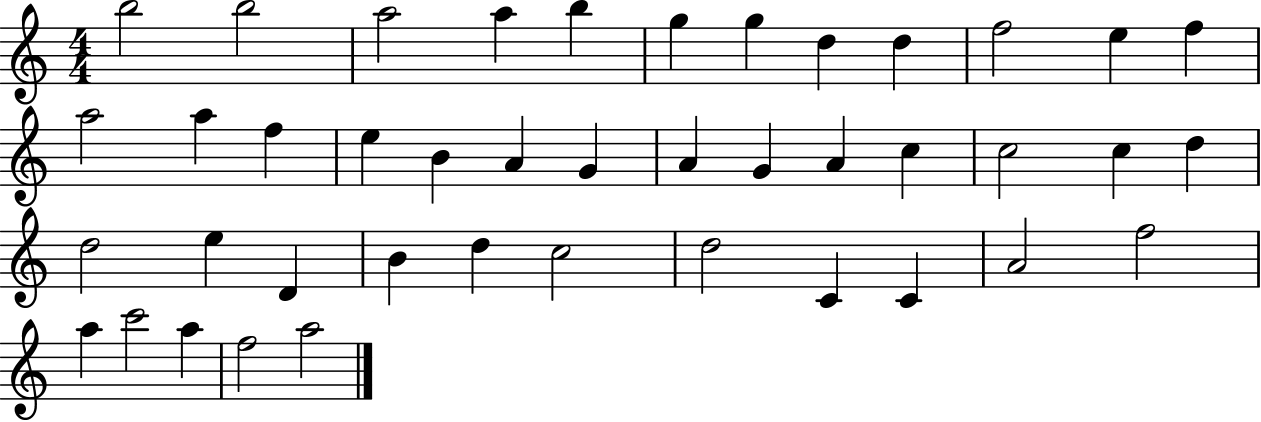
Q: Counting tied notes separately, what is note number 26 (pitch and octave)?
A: D5